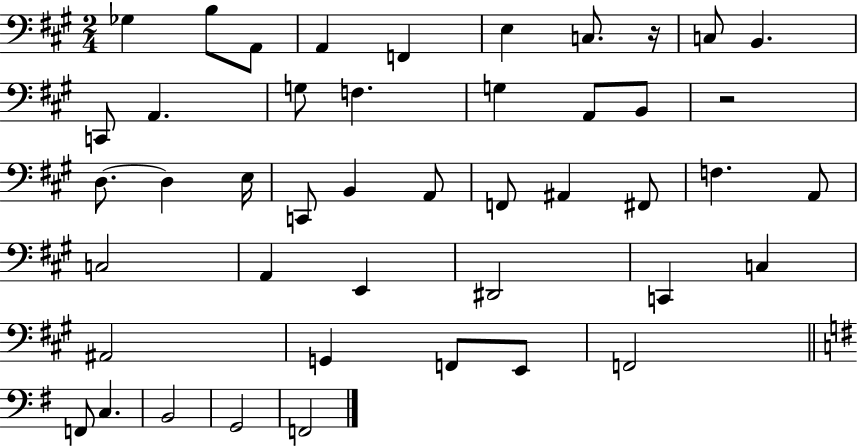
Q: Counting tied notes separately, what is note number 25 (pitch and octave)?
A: F#2